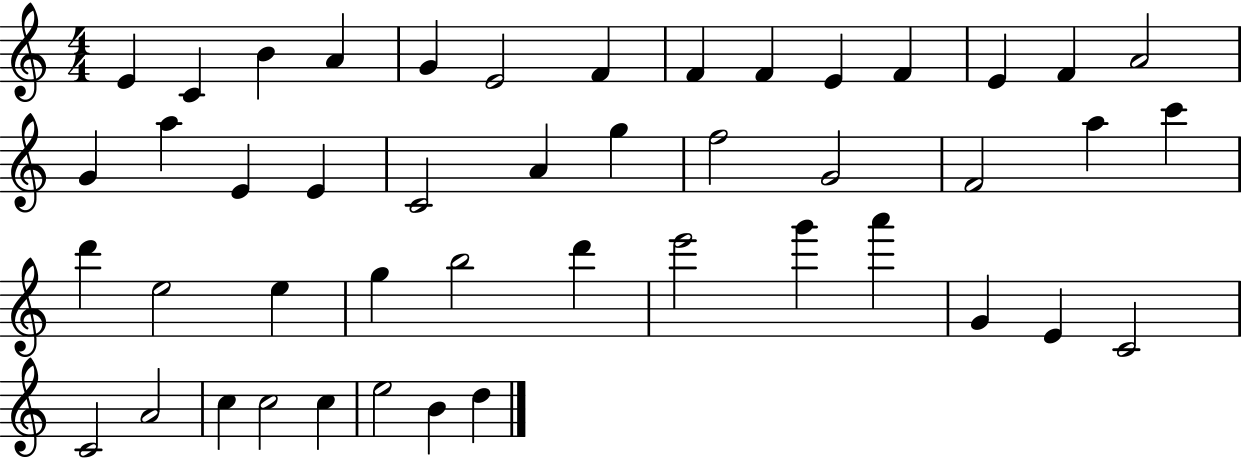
{
  \clef treble
  \numericTimeSignature
  \time 4/4
  \key c \major
  e'4 c'4 b'4 a'4 | g'4 e'2 f'4 | f'4 f'4 e'4 f'4 | e'4 f'4 a'2 | \break g'4 a''4 e'4 e'4 | c'2 a'4 g''4 | f''2 g'2 | f'2 a''4 c'''4 | \break d'''4 e''2 e''4 | g''4 b''2 d'''4 | e'''2 g'''4 a'''4 | g'4 e'4 c'2 | \break c'2 a'2 | c''4 c''2 c''4 | e''2 b'4 d''4 | \bar "|."
}